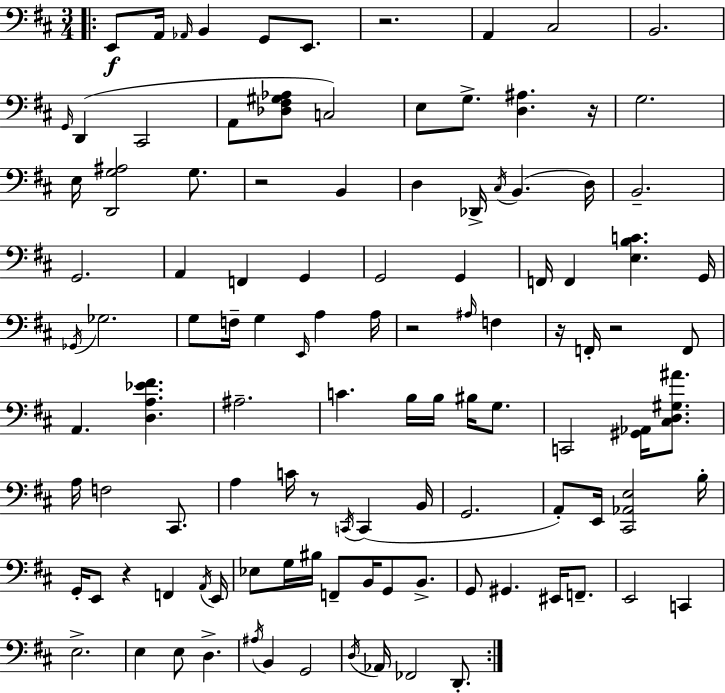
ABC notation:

X:1
T:
M:3/4
L:1/8
K:D clef=bass
|: !f!E,, A,,/2 {_A,,/2} B,,2 G,, E,,3/2 | z6 | A,,2 C,4 | B,,6 |
{G,,/2} (D,,2 C,,4 | A,, [_D,F,^G,_A,] =C,4) | E, !accent!G,3/2 [D,^A,]3 z/2 | G,6 |
E,/2 [D,,G,^A,]4 G,3/2 | z4 B,,2 | D,2 !accent!_D,,/2 {/C,/2} (B,,3 =D,/2) | !tenuto!B,,6 |
G,,6 | A,,2 =F,,2 G,,2 | G,,4 G,,2 | =F,,/2 =F,,2 [E,B,=C]3 G,,/2 |
{/_G,,/2} _G,6 | G, !tenuto!=F,/2 G,2 {E,,/2} A,2 A,/2 | z4 {^A,/2} =F,2 | z/2 .=F,,/2 z4 =F,, |
A,,3 [D,A,_EF]3 | !tenuto!^A,6 | =C3 B,/2 B,/2 ^B,/2 G,3/2 | =C,,4 [^G,,_A,,]/2 [^C,D,^G,^A]3/2 |
A,/2 =F,4 C,,3/2 | A,2 =C/2 z {/=C,,/2} (=C,,2 B,,/2 | G,,6 | .A,,) E,,/2 [C,,_A,,E,]4 .B,/2 |
.G,,/2 E,, z2 =F,,2 {/A,,/2} E,,/2 | _E, G,/2 ^B,/2 !tenuto!=F,, =B,,/2 G,, !accent!=B,,3/2 | G,, ^G,,3 ^E,,/2 !tenuto!=F,,3/2 | E,,4 =C,,2 |
!accent!E,6 | E,2 E, !accent!D,3 | {/^A,/2} B,,2 G,,4 | {/D,/2} _A,,/2 _F,,4 .D,,3/2 :|